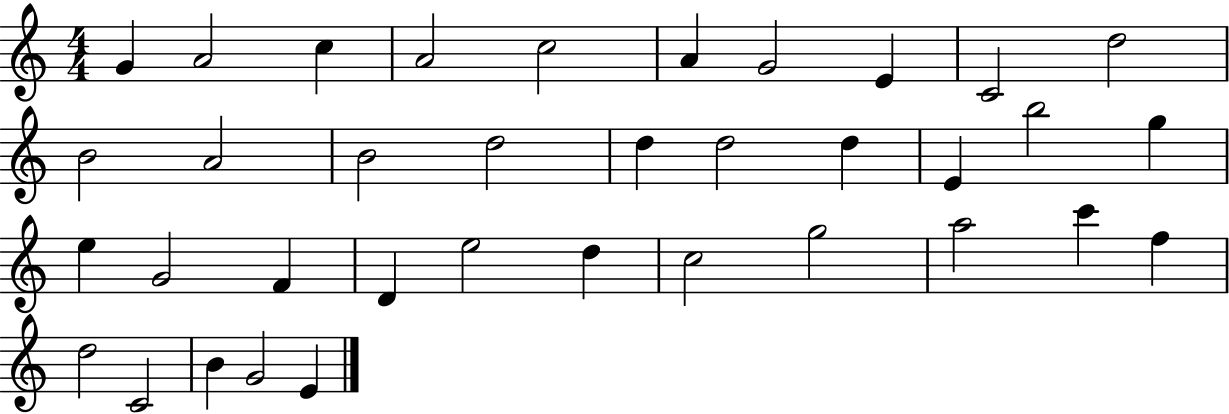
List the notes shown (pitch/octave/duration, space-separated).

G4/q A4/h C5/q A4/h C5/h A4/q G4/h E4/q C4/h D5/h B4/h A4/h B4/h D5/h D5/q D5/h D5/q E4/q B5/h G5/q E5/q G4/h F4/q D4/q E5/h D5/q C5/h G5/h A5/h C6/q F5/q D5/h C4/h B4/q G4/h E4/q